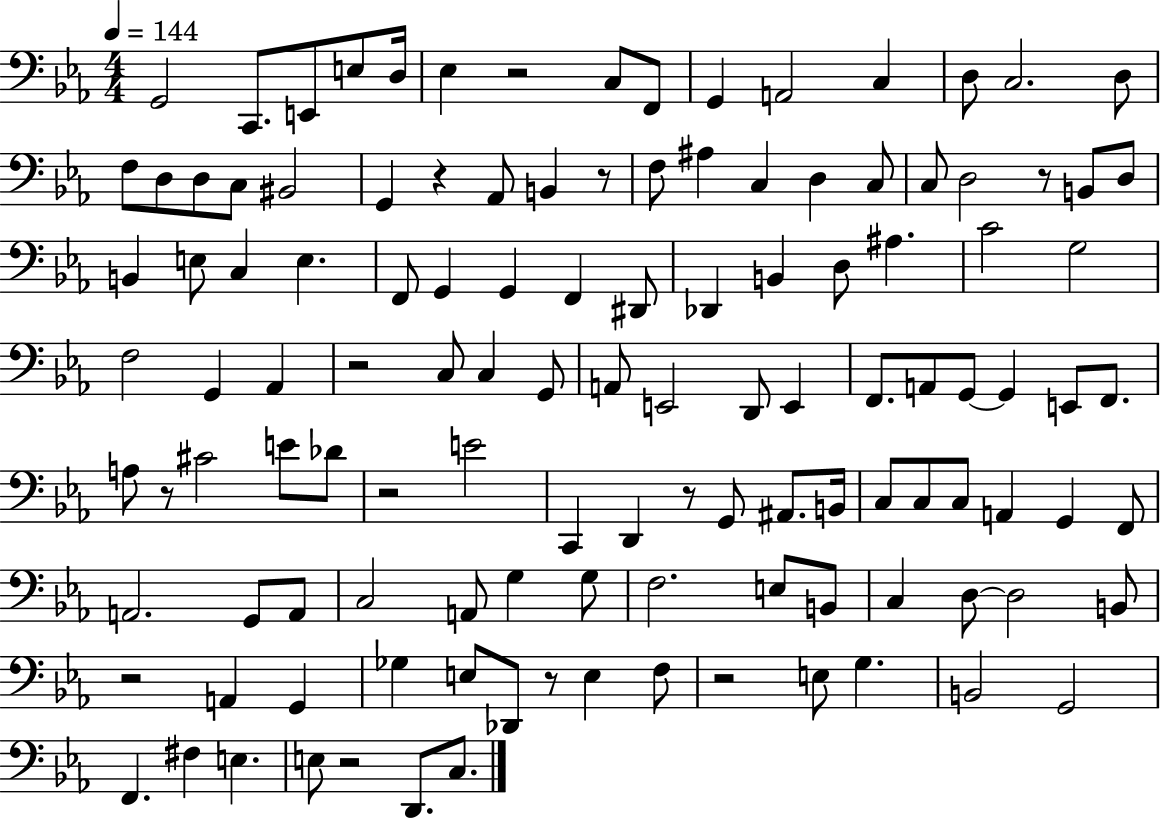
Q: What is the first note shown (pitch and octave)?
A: G2